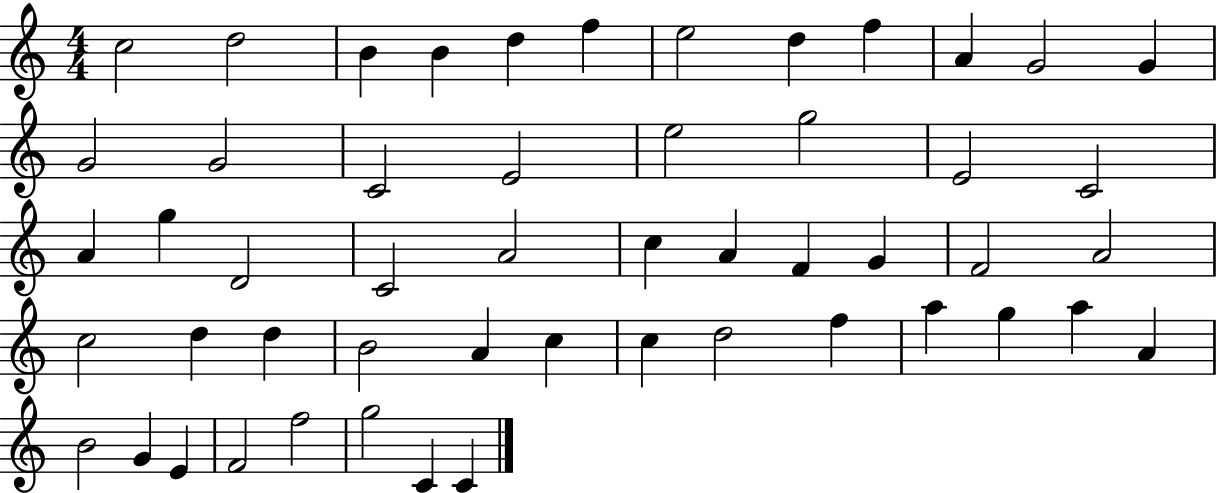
{
  \clef treble
  \numericTimeSignature
  \time 4/4
  \key c \major
  c''2 d''2 | b'4 b'4 d''4 f''4 | e''2 d''4 f''4 | a'4 g'2 g'4 | \break g'2 g'2 | c'2 e'2 | e''2 g''2 | e'2 c'2 | \break a'4 g''4 d'2 | c'2 a'2 | c''4 a'4 f'4 g'4 | f'2 a'2 | \break c''2 d''4 d''4 | b'2 a'4 c''4 | c''4 d''2 f''4 | a''4 g''4 a''4 a'4 | \break b'2 g'4 e'4 | f'2 f''2 | g''2 c'4 c'4 | \bar "|."
}